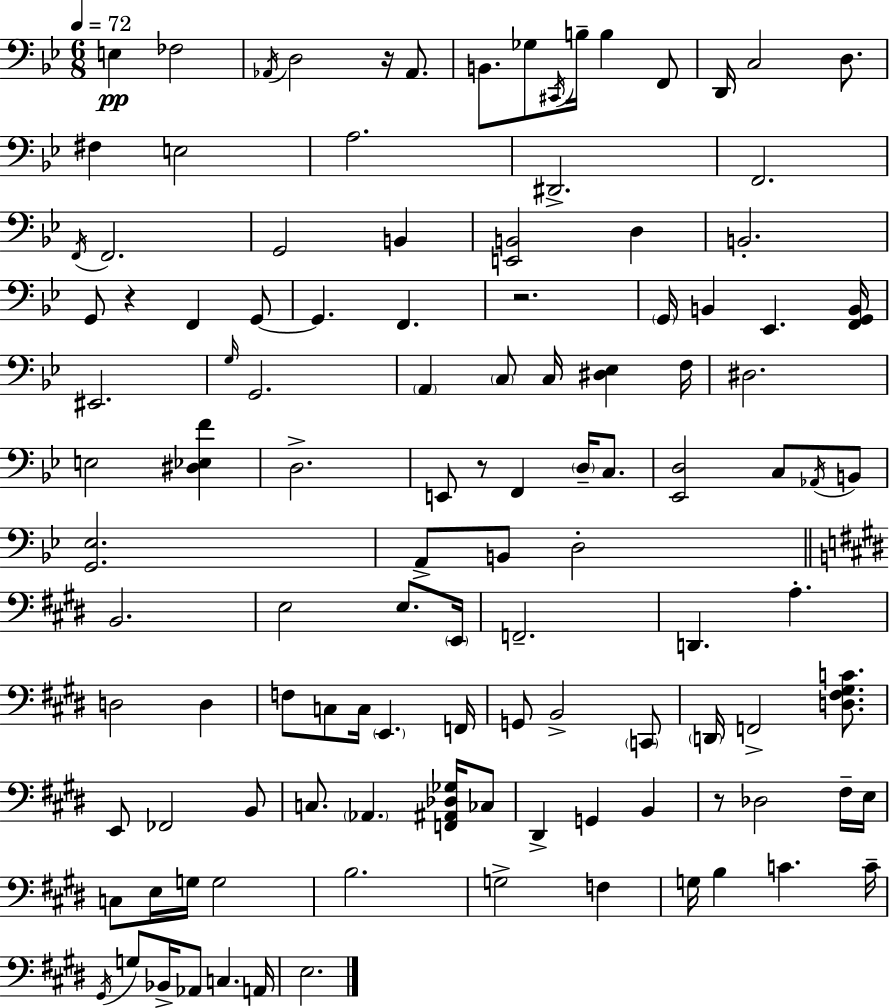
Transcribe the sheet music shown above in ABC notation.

X:1
T:
M:6/8
L:1/8
Q:1/4=72
K:Gm clef=bass
!pp!=E,2 _F,4 | {/_A,,/2} D,4 z/2 _A,,3/2 | =B,,3/2 _G, {/^C,,/2} !tenuto!=B,/2 =B,2 F,, | D,,/2 C,4 D,3/2 |
^F,2 =E,4 | A,6 | !accent!^D,,6 | F,,6 |
{/F,,/2} F,,6 | G,,4 =B,,2 | [=E,,=B,,]4 D,2 | .=B,,6 |
G,, z2 F,,2 G,,- | G,,3 F,,3 | z6 | G,,/2 =B,,2 E,,3 [F,,G,,=B,,]/2 |
^E,,6 | {G,/2} G,,6 | A,,2 C, C,/2 [^D,E,]2 F,/2 | ^D,6 |
=E,4 [^D,_E,F]2 | !accent!D,6 | =E,, z F,,2 !tenuto!D,/2 C,3/2 | [E,,D,]4 C, {/_A,,/2} =B,, |
[G,,E,]6 | !accent!A,, =B,, .D,4 ||
K:E clef=bass
B,,6 | E,4 E,3/2 E,,/2 | !tenuto!=F,,6 | =D,,3 .A,3 |
=D,4 =D,2 | =F, =C, =C,/2 E,,3 =F,,/2 | =G,, !accent!B,,4 =C,, | =D,,/2 !accent!=F,,4 [=D,^F,G,=C]3/2 |
E,, _F,,4 B,, | =C,3/2 _A,,3 [=F,,^A,,_D,_G,]/2 _C, | !accent!D,,2 =G,,2 B,,2 | z _D,4 !tenuto!F,/2 E,/2 |
=C, E,/2 =G,/2 =G,4 | B,6 | !accent!=G,4 =F,2 | =G,/2 B,2 =C3 !tenuto!=C/2 |
{/G,,/2} =G, !accent!_B,,/2 _A,, =C,3 =A,,/2 | E,6 |]